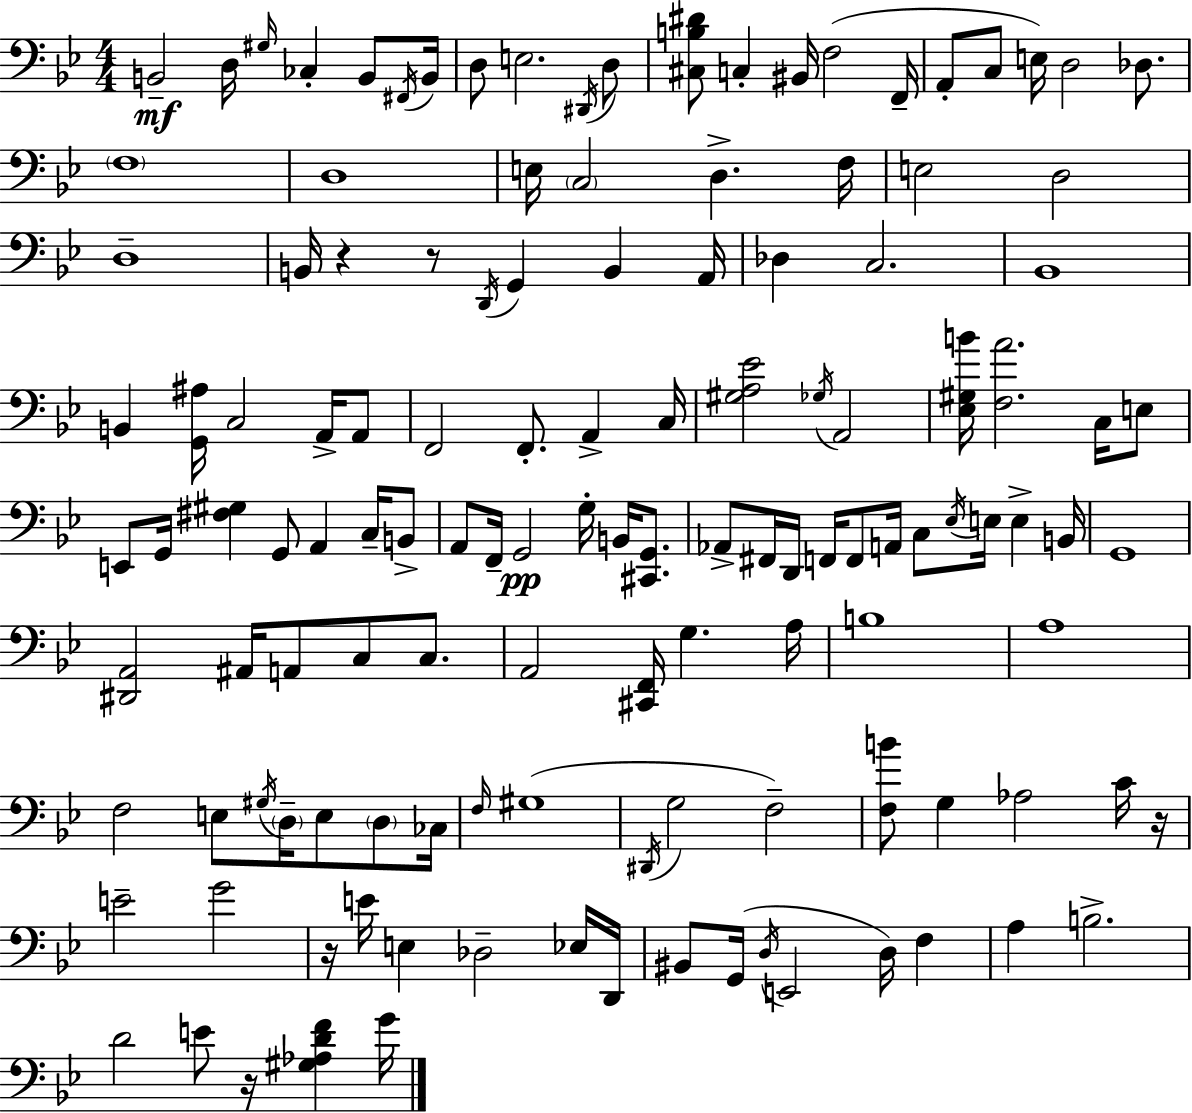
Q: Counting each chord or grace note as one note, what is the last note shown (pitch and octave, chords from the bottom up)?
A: G4